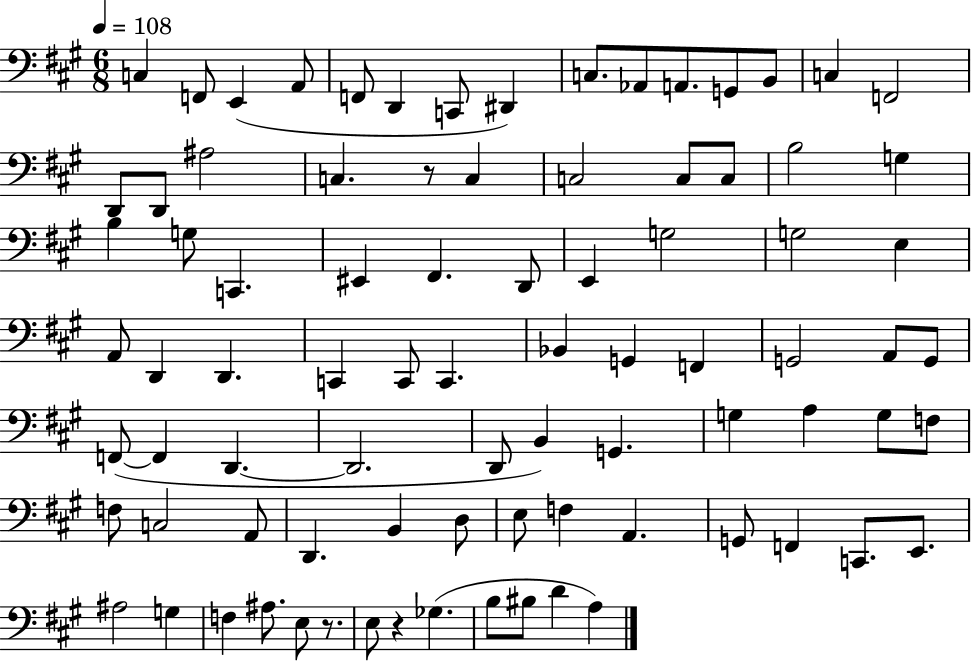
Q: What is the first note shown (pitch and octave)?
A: C3